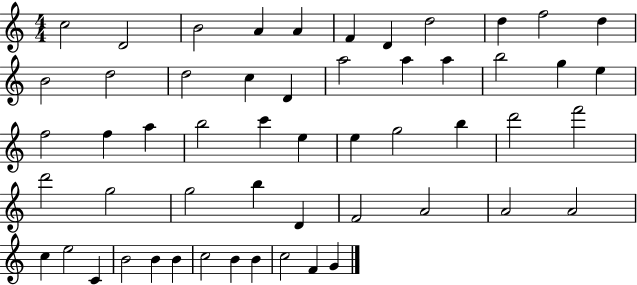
{
  \clef treble
  \numericTimeSignature
  \time 4/4
  \key c \major
  c''2 d'2 | b'2 a'4 a'4 | f'4 d'4 d''2 | d''4 f''2 d''4 | \break b'2 d''2 | d''2 c''4 d'4 | a''2 a''4 a''4 | b''2 g''4 e''4 | \break f''2 f''4 a''4 | b''2 c'''4 e''4 | e''4 g''2 b''4 | d'''2 f'''2 | \break d'''2 g''2 | g''2 b''4 d'4 | f'2 a'2 | a'2 a'2 | \break c''4 e''2 c'4 | b'2 b'4 b'4 | c''2 b'4 b'4 | c''2 f'4 g'4 | \break \bar "|."
}